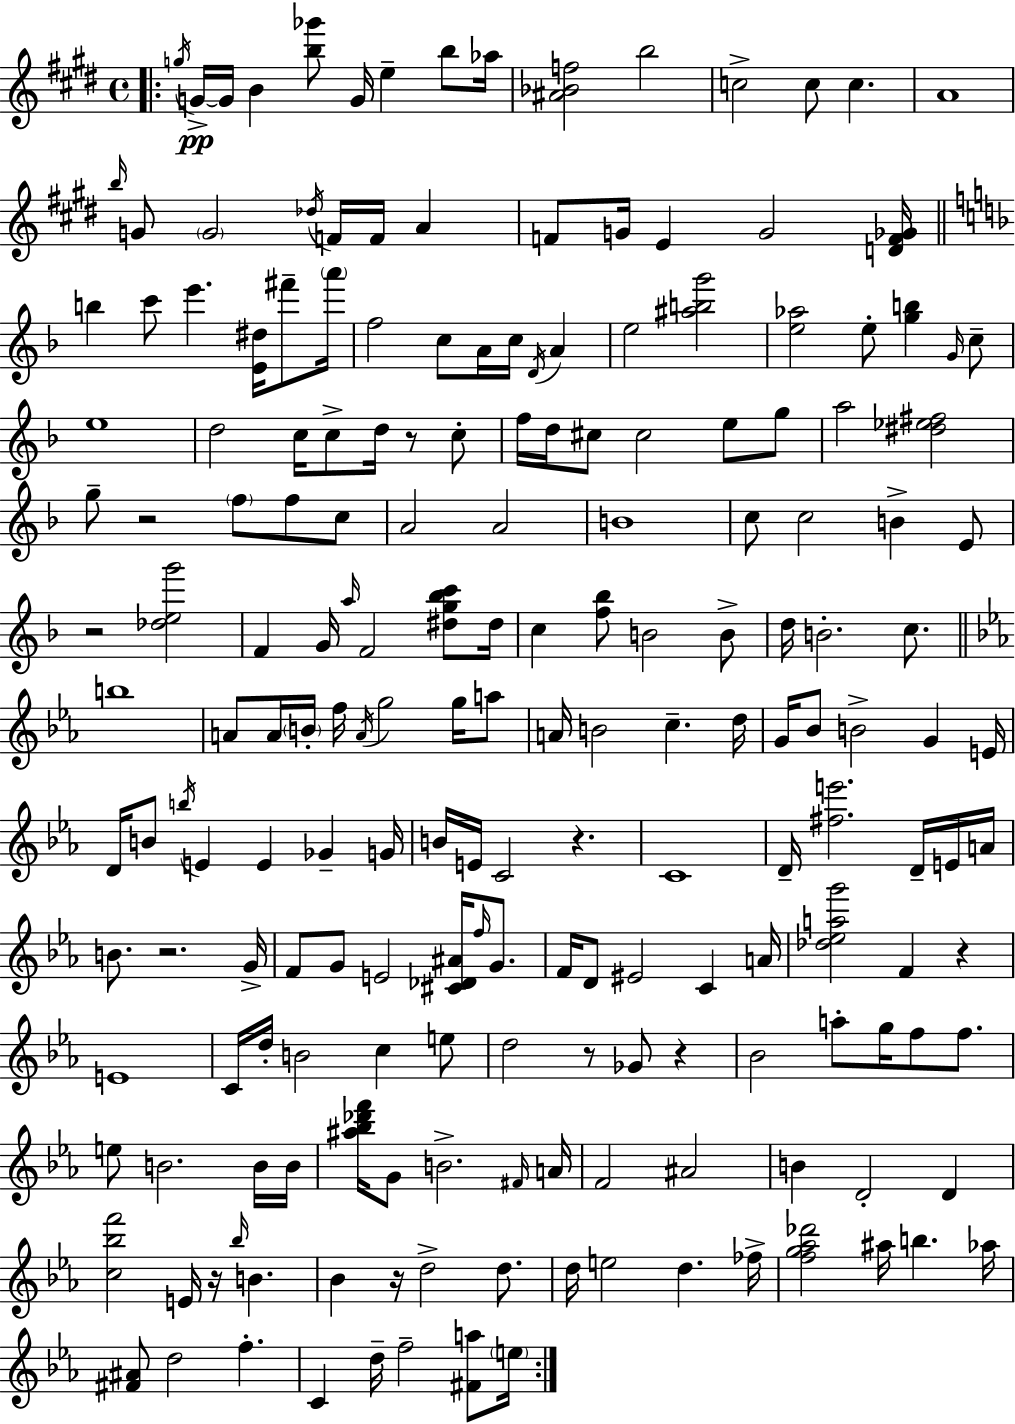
X:1
T:
M:C
L:1/8
K:E
|: {/=g/2} !pp!!accent!=G/2- =G/2 B2 [b_g'] =G/2 !tenuto!e2 b _a/2 | [^A_B=f]4 =b4 | !accent!=c4 =c =c3 | A8 |
{b/2} =G =G4 {/_d/2} =F/2 =F/2 A2 | =F =G/2 E2 =G4 [=D=F_G]/2 ||
K:F
=b2 c' e'3 [E^d]/2 !tenuto!^f' a'/2 | f4 c A/2 c/2 {/D/2} A2 | e4 [^a=bg']4 | [e_a]4 .e [g=b]2 {G/2} !tenuto!c |
e8 | d4 c/2 !accent!c d/2 z .c | f/2 d/2 ^c ^c4 e g | a4 [^d_e^f]4 |
!tenuto!g z4 f f c | A4 A4 | =B8 | c c4 !accent!=B2 E |
z4 [_deg']4 | F2 G/2 {a/2} F4 [^dgbc'] ^d/2 | c2 [fb] =B4 !accent!=B | d/2 .=B6 c3/2 ||
K:Eb
=b8 | =A =A/2 .=B/2 f/2 {/=A/2} g4 g/2 =a | =A/2 =B4 !tenuto!c3 d/2 | G/2 B !accent!=B4 G2 =E/2 |
D/2 =B {/=b/2} =E2 =E2 !tenuto!_G2 =G/2 | =B/2 =E/2 C4 z3 | C8 | !tenuto!D/2 [^f=e']6 !tenuto!D/2 =E/2 =A/2 |
=B3/2 z6 !accent!G/2 | F G =E4 [^C_D^A]/2 {f/2} G3/2 | F/2 D ^E4 C2 =A/2 | [_de=ag']4 F2 z2 |
=E8 | C/2 .d/2 =B4 c2 =e | d4 z _G z2 | B4 .=a g/2 f f3/2 |
=e =B6 =B/2 =B/2 | [^ab_d'f']/2 G !accent!=B6 {^F/2} =A/2 | F4 ^A4 | =B2 .D4 D2 |
[cbf']4 =E/2 z/2 {b/2} =B3 | B2 z/2 !accent!d4 d3/2 | d/2 =e4 d3 !accent!_f/2 | [fga_d']4 ^a/2 =b3 _a/2 |
[^F^A] d4 .=f3 | C2 !tenuto!d/2 !tenuto!f4 [^F=a] =e/2 :|